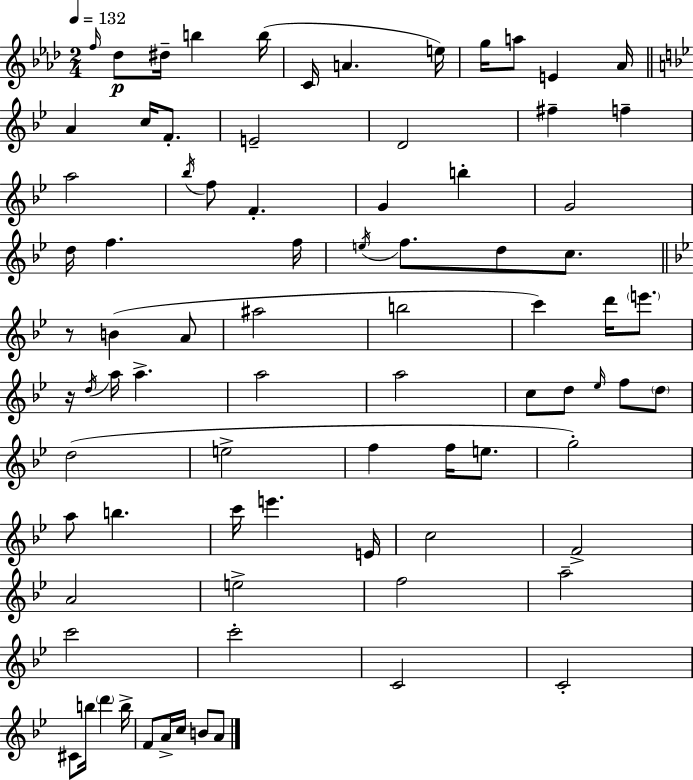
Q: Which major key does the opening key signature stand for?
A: Ab major